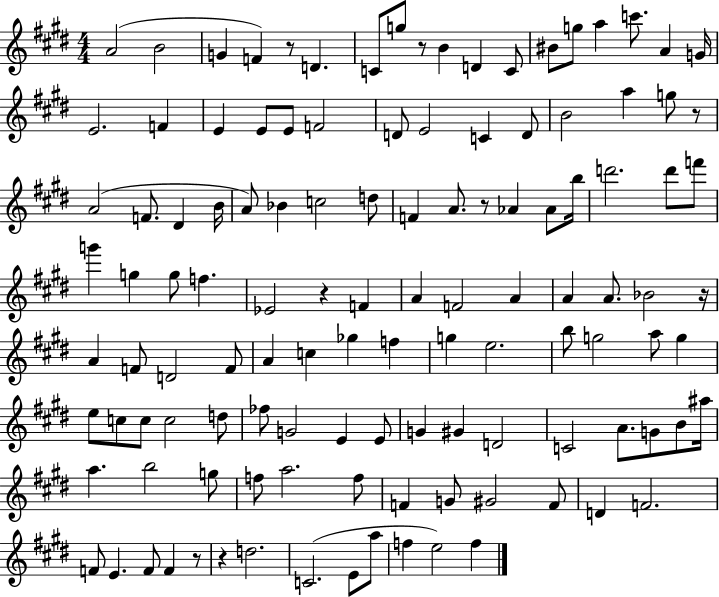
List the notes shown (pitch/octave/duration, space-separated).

A4/h B4/h G4/q F4/q R/e D4/q. C4/e G5/e R/e B4/q D4/q C4/e B#4/e G5/e A5/q C6/e. A4/q G4/s E4/h. F4/q E4/q E4/e E4/e F4/h D4/e E4/h C4/q D4/e B4/h A5/q G5/e R/e A4/h F4/e. D#4/q B4/s A4/e Bb4/q C5/h D5/e F4/q A4/e. R/e Ab4/q Ab4/e B5/s D6/h. D6/e F6/e G6/q G5/q G5/e F5/q. Eb4/h R/q F4/q A4/q F4/h A4/q A4/q A4/e. Bb4/h R/s A4/q F4/e D4/h F4/e A4/q C5/q Gb5/q F5/q G5/q E5/h. B5/e G5/h A5/e G5/q E5/e C5/e C5/e C5/h D5/e Fb5/e G4/h E4/q E4/e G4/q G#4/q D4/h C4/h A4/e. G4/e B4/e A#5/s A5/q. B5/h G5/e F5/e A5/h. F5/e F4/q G4/e G#4/h F4/e D4/q F4/h. F4/e E4/q. F4/e F4/q R/e R/q D5/h. C4/h. E4/e A5/e F5/q E5/h F5/q